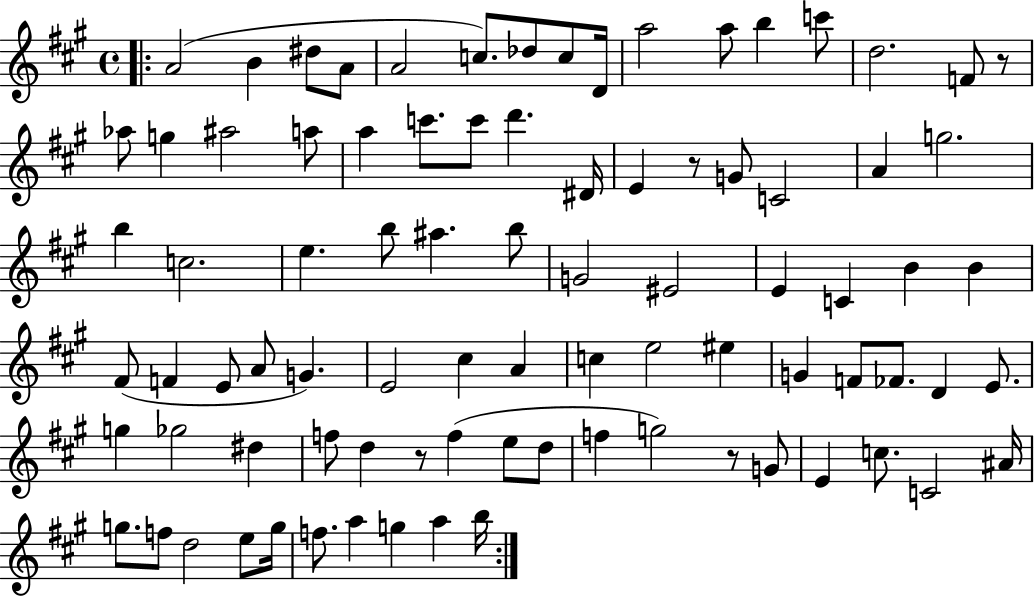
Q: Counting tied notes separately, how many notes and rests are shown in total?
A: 86